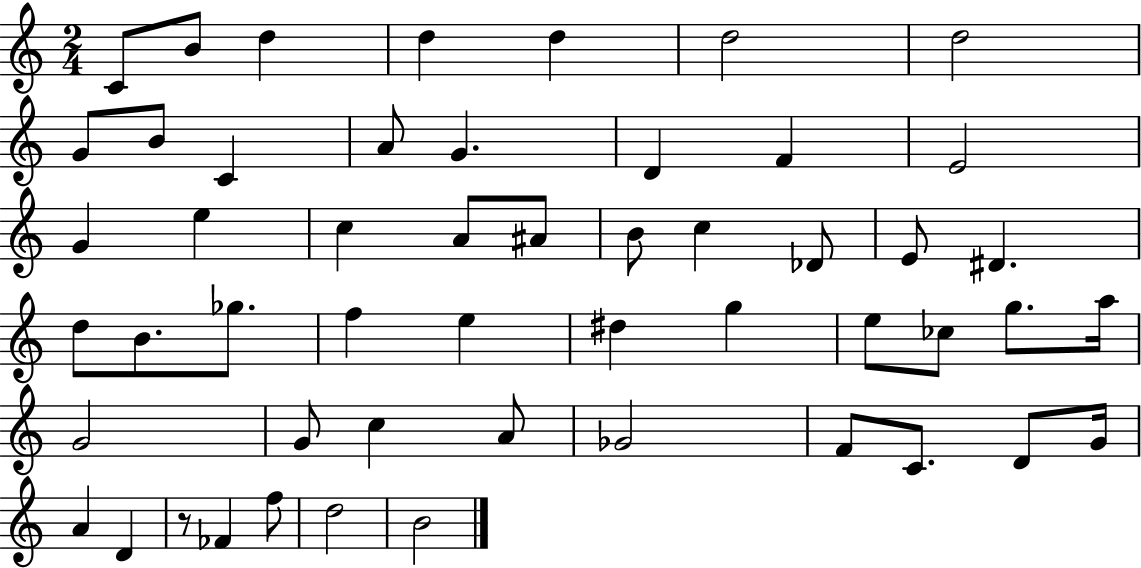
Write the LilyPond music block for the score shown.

{
  \clef treble
  \numericTimeSignature
  \time 2/4
  \key c \major
  c'8 b'8 d''4 | d''4 d''4 | d''2 | d''2 | \break g'8 b'8 c'4 | a'8 g'4. | d'4 f'4 | e'2 | \break g'4 e''4 | c''4 a'8 ais'8 | b'8 c''4 des'8 | e'8 dis'4. | \break d''8 b'8. ges''8. | f''4 e''4 | dis''4 g''4 | e''8 ces''8 g''8. a''16 | \break g'2 | g'8 c''4 a'8 | ges'2 | f'8 c'8. d'8 g'16 | \break a'4 d'4 | r8 fes'4 f''8 | d''2 | b'2 | \break \bar "|."
}